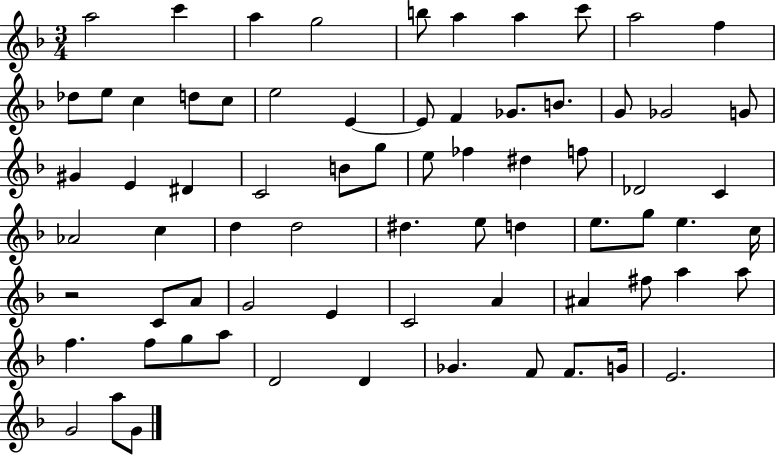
X:1
T:
M:3/4
L:1/8
K:F
a4 c'2 | a2 g4 | =b a2 a2 c' | a4 f2 |
_d e c2 =d c | e4 E2- | E F2 _G3/2 =B3/2 | G _G4 =G |
^G2 E2 ^D2 | C4 =B g | e _f2 ^d2 =f | _D4 C2 |
_A4 c2 | d2 d4 | ^d3 e =d2 | e3/2 g e3 c/2 |
z4 C A | G4 E2 | C4 A2 | ^A2 ^f =a2 =a |
f3 f g a | D4 D2 | _G3 F F3/2 =G/2 | E6 |
G4 a G |]